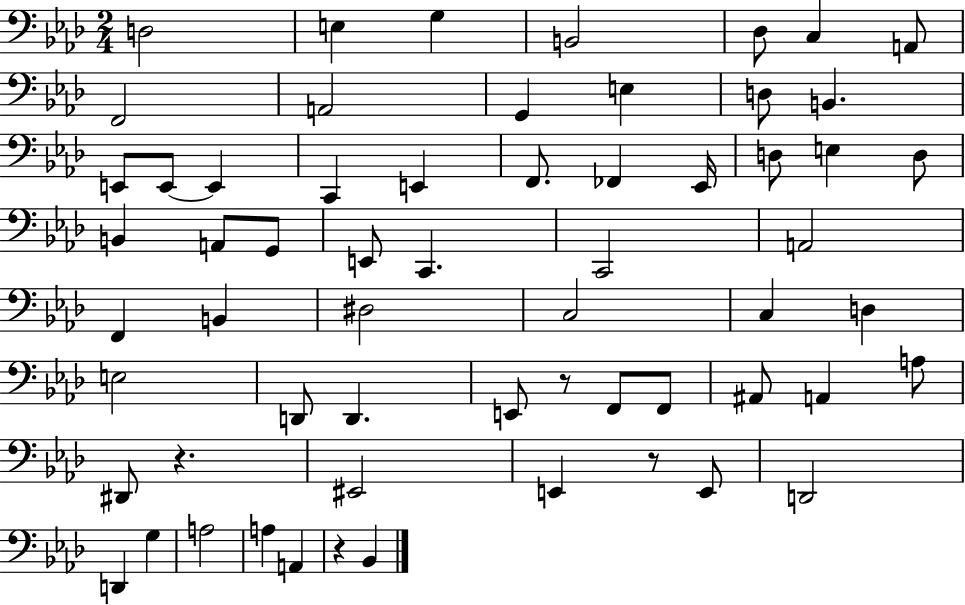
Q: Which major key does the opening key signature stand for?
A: Ab major